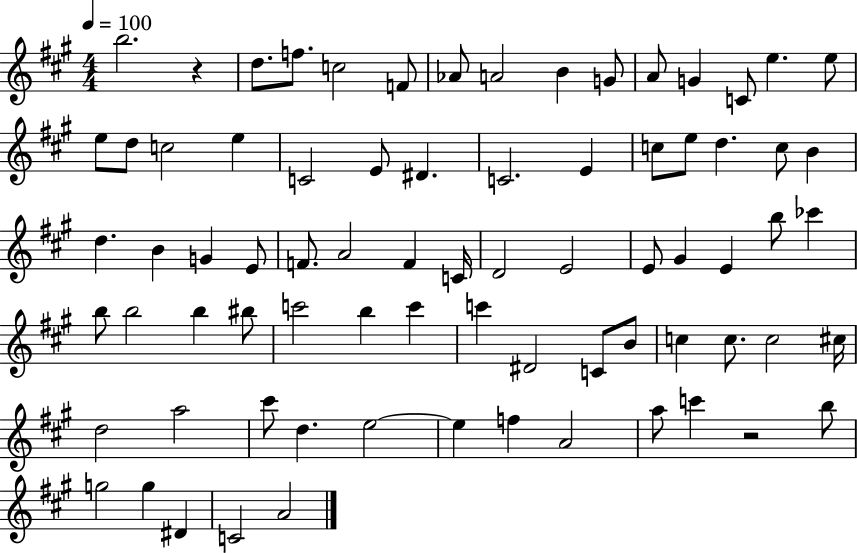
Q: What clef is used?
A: treble